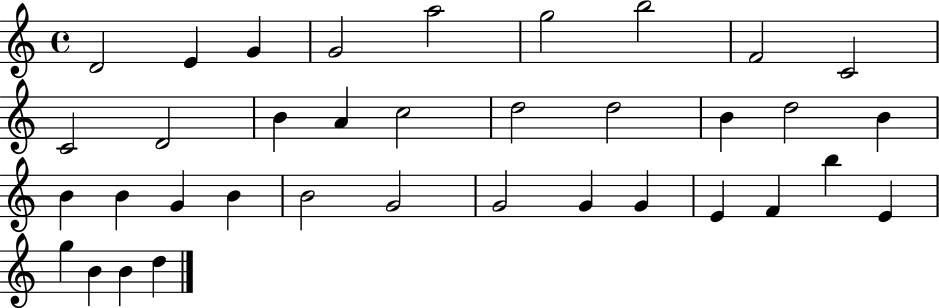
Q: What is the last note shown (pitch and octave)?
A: D5